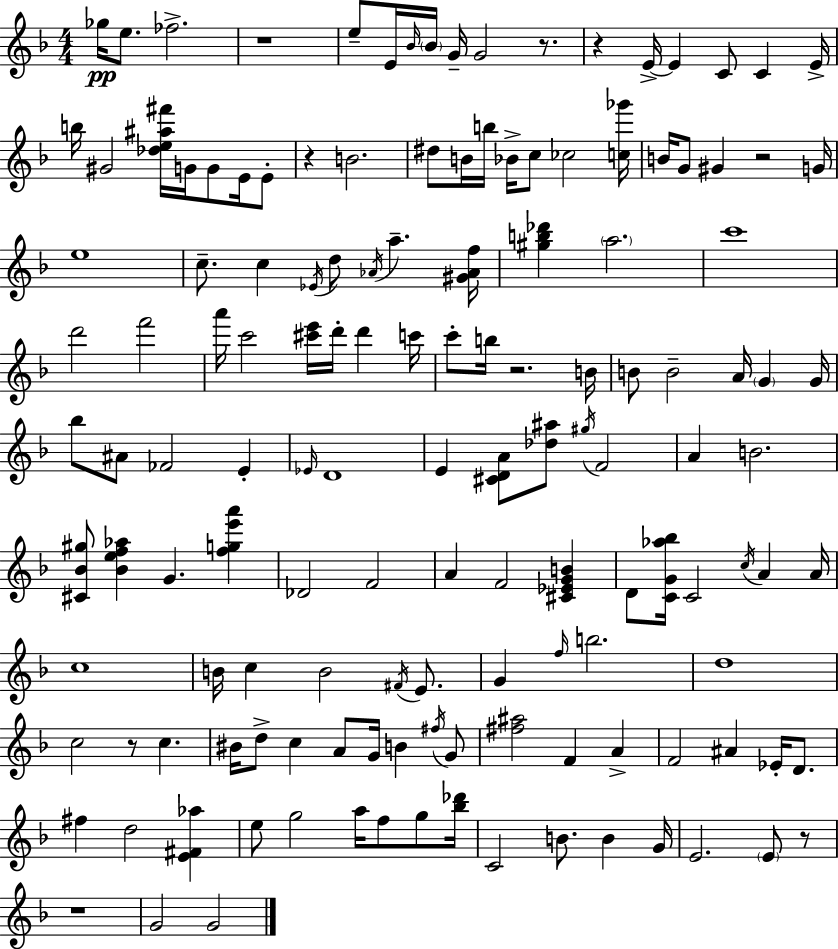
X:1
T:
M:4/4
L:1/8
K:F
!pp!_g/2 e3/2 !accent!_f6 | z8 | !tenuto!e E/2 {B/2} B/2 !tenuto!G/2 G4 z3/2 | z2 !accent!E/2- E2 C C2 !accent!E/2 |
=b/2 ^G4 [_de^a^f']/2 =G/2 =G E/2 .E | z2 =B6 | ^d =B/2 =b/2 !accent!_B/2 c _c4 [=c_g']/2 | =B/2 G ^G2 z4 =G/2 |
e8 | !tenuto!c3/2 c2 {/_E/2} d {/_A/2} !tenuto!=a3 [^G_Af]/2 | [^g=b_d']2 a6 | c'8 |
d'4 f'4 | a'/2 c'4 [^c'e']/2 .d'/2 d'2 =c'/2 | .c' =b/2 z6 =B/2 | =B !tenuto!=B4 A/2 G2 G/2 |
b ^A _F4 .E2 | {_E/2} D8 | E2 [^CDA] [_d^a] {/^g/2} F4 | A2 =B6 |
[^CB^g] [Bef_a]2 =G3 [f=ge'=a']2 | _D4 F4 | A2 F4 [^C_EG=B]2 | D [CG_ab]/2 C4 {/c/2} =A2 =A/2 |
c8 | =B/2 c2 =B4 {/^F/2} E3/2 | G2 {f/2} =b6 | d8 |
c4 z c3 | ^B/2 !accent!d c2 A G/2 =B2 {/^f/2} G | [^f^a]4 =F2 !accent!=A2 | F4 ^A2 ._E/2 D3/2 |
^f2 d4 [E^F_a]2 | e g4 a/2 f g [b_d']/2 | C4 =B3/2 =B2 G/2 | E6 E z |
z8 | G4 G4 |]